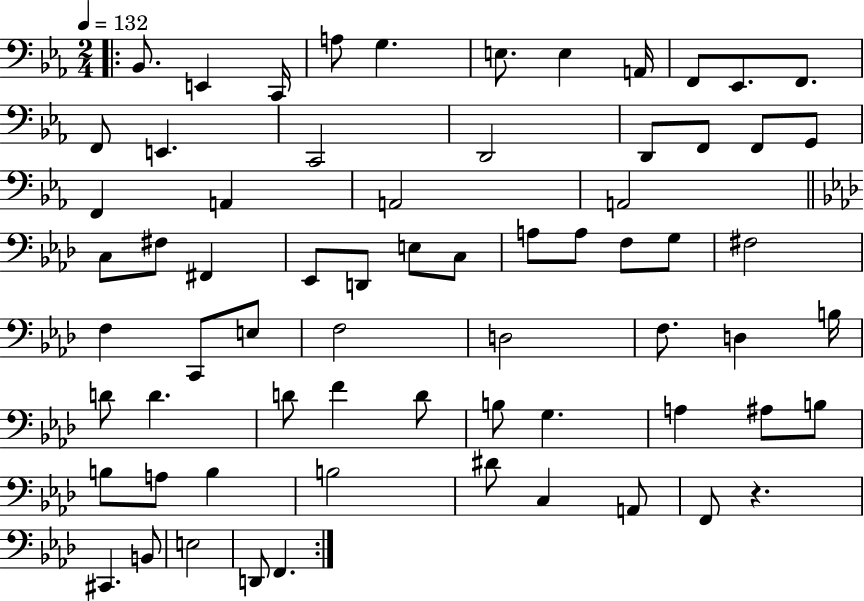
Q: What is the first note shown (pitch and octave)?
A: Bb2